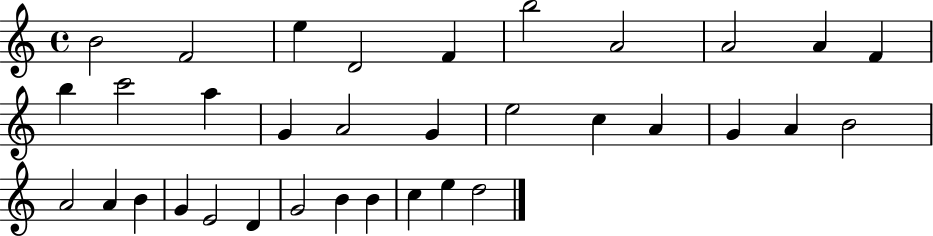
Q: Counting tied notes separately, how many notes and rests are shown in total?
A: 34